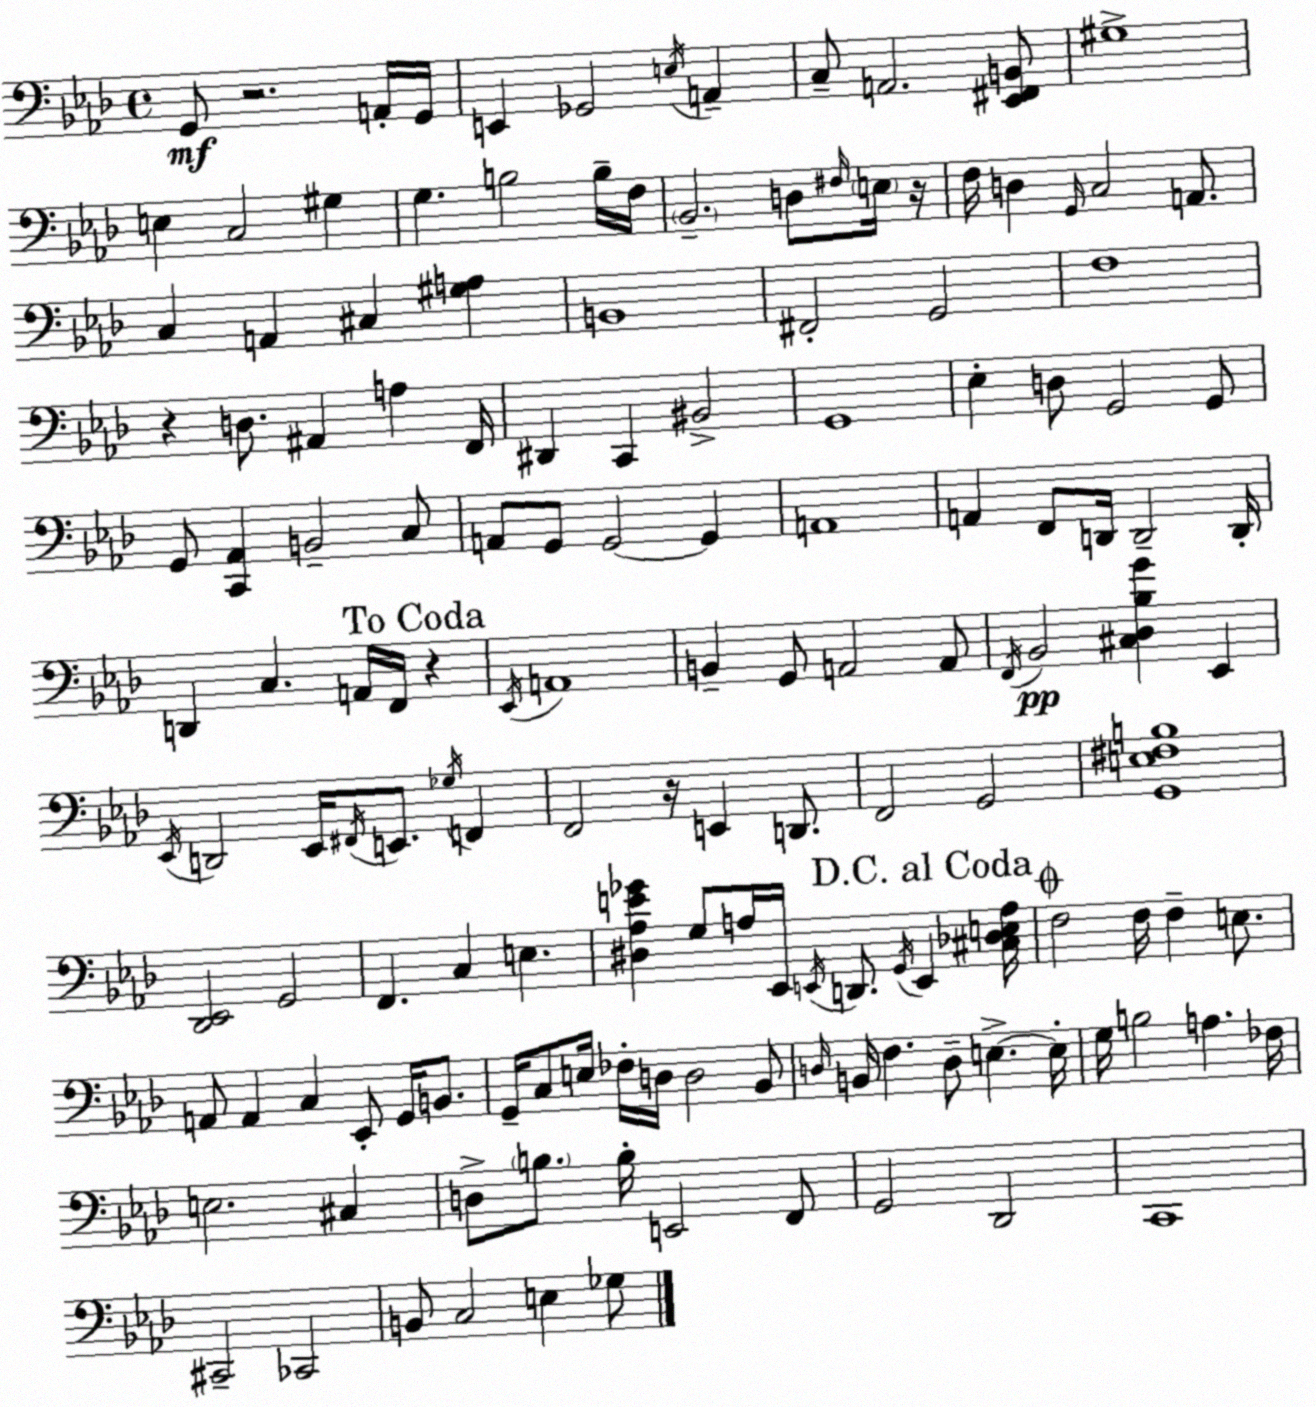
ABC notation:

X:1
T:
M:C
L:1/8
K:Ab clef=bass
!mf!G,, z6 .=A,,/2 G,,/2 | =E,,2 _G,,4 {/=E,/2} !tenuto!=A,,2 | !tenuto!C, =A,,6 [E,,^F,,=B,,] | !accent!^G,8 |
=E,2 C,4 ^G,2 | G,3 =B,4 !tenuto!=B,/2 F,/2 | !tenuto!B,,6 =D, {^F,/2} =E,/2 z/2 | F,/2 =D,2 {G,,/2} C,4 =A,,3/2 |
C,2 =A,,2 ^C,2 [^G,=A,]2 | =B,,8 | .^F,,4 G,,4 | F,8 |
z2 =D,3/2 ^A,,2 =A,2 F,,/2 | ^D,,2 C,,2 !accent!^B,,4 | G,,8 | .E,2 =D, G,,4 G,, |
G,, [C,,A,,]2 !tenuto!=B,,4 C, | =A,, G,, G,,4- G,,2 | =A,,8 | =A,,2 F,, =D,,/2 !tenuto!=D,,4 .=D,,/2 |
=D,,2 C,3 =A,,/2 F,,/2 z2 "^To Coda"| {/E,,/2} =A,,8 | !tenuto!=B,,2 G,, =A,,4 =A,, | {/F,,/2} !pp!B,,4 [^C,D,B,G]2 E,,2 |
{/E,,/2} =D,,4 E,,/2 {/^F,,/2} =E,,3/2 {/_G,/2} =F,,2 | F,,4 z/2 =E,,2 =D,,3/2 | F,,4 G,,4 | [G,,=E,^F,=B,]8 |
[D,,E,,]4 G,,4 | F,,3 C,2 =E,3 | [^D,A,=E_G]2 =G, =A,/2 _E,,/2 {/=E,,/2} =D,,3/2 {/=G,,/2} =E,,2 [^C,_D,=E,=A,]/2 "^D.C. al Coda"| !coda!F,4 F,/2 !tenuto!F,2 =E,3/2 |
=A,, =A,,2 C,2 .E,, G,,/2 =B,,3/2 | !tenuto!G,,/2 C, =E,/2 ._F,/2 =D,/2 =D,4 B,, | {=D,/2} =B,,/2 F,3 !tenuto!=D, !accent!=E,3- .=E,/2 | G,/2 =B,4 =A,3 _F,/2 |
=E,6 ^C,2 | !accent!=D, =B,3/2 .=B,/2 =E,,4 F,, | G,,4 D,,4 | C,,8 |
!tenuto!^C,,4 _C,,4 | =B,, C,4 =E,2 _G, |]